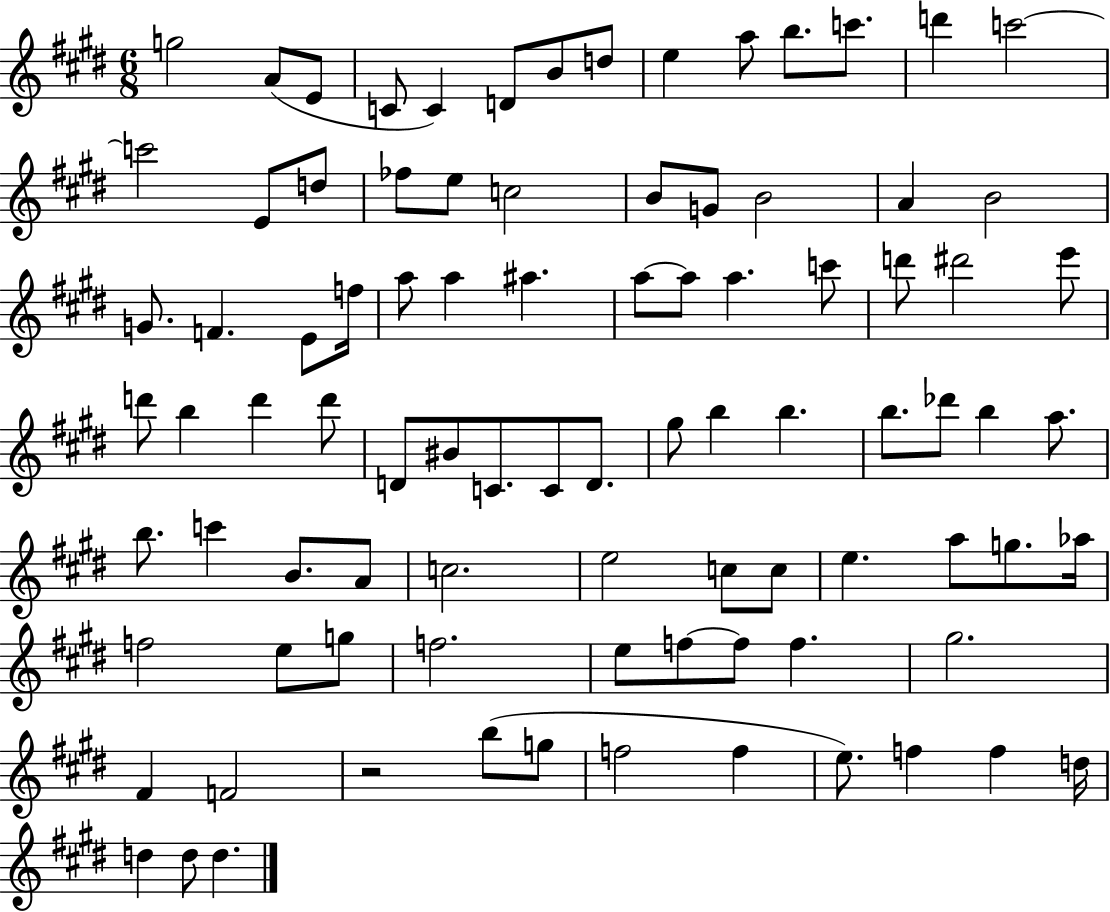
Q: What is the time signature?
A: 6/8